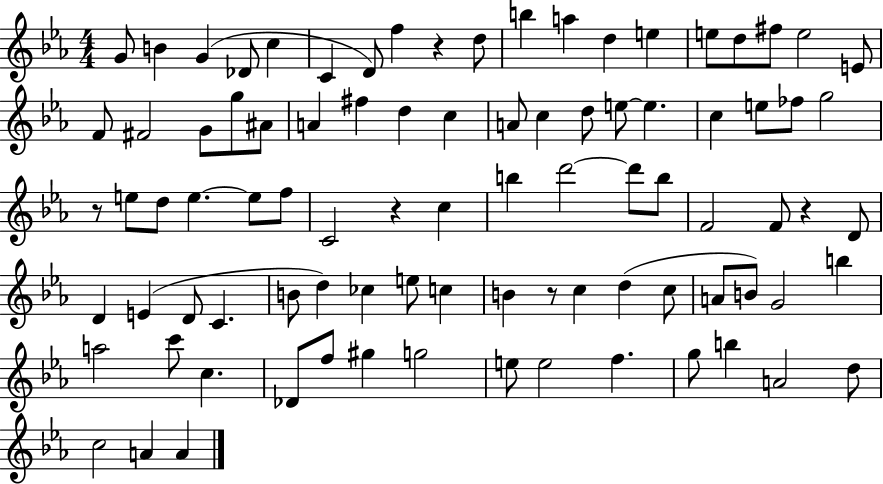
{
  \clef treble
  \numericTimeSignature
  \time 4/4
  \key ees \major
  g'8 b'4 g'4( des'8 c''4 | c'4 d'8) f''4 r4 d''8 | b''4 a''4 d''4 e''4 | e''8 d''8 fis''8 e''2 e'8 | \break f'8 fis'2 g'8 g''8 ais'8 | a'4 fis''4 d''4 c''4 | a'8 c''4 d''8 e''8~ e''4. | c''4 e''8 fes''8 g''2 | \break r8 e''8 d''8 e''4.~ e''8 f''8 | c'2 r4 c''4 | b''4 d'''2~ d'''8 b''8 | f'2 f'8 r4 d'8 | \break d'4 e'4( d'8 c'4. | b'8 d''4) ces''4 e''8 c''4 | b'4 r8 c''4 d''4( c''8 | a'8 b'8) g'2 b''4 | \break a''2 c'''8 c''4. | des'8 f''8 gis''4 g''2 | e''8 e''2 f''4. | g''8 b''4 a'2 d''8 | \break c''2 a'4 a'4 | \bar "|."
}